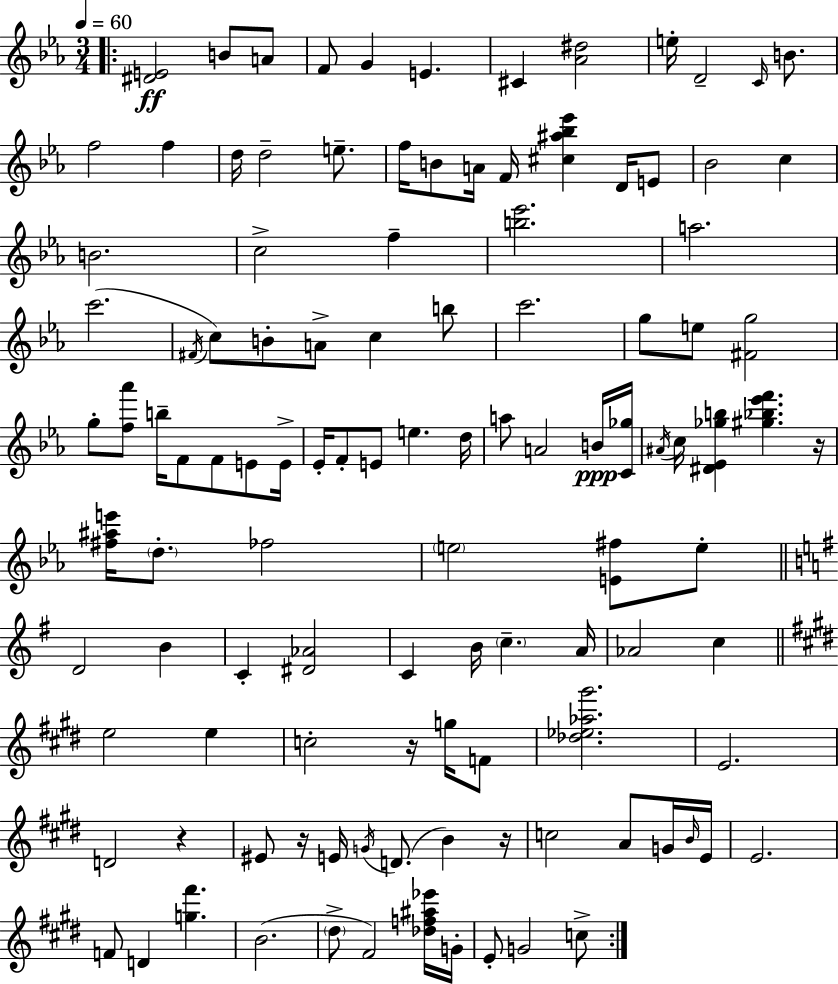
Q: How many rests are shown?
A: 5